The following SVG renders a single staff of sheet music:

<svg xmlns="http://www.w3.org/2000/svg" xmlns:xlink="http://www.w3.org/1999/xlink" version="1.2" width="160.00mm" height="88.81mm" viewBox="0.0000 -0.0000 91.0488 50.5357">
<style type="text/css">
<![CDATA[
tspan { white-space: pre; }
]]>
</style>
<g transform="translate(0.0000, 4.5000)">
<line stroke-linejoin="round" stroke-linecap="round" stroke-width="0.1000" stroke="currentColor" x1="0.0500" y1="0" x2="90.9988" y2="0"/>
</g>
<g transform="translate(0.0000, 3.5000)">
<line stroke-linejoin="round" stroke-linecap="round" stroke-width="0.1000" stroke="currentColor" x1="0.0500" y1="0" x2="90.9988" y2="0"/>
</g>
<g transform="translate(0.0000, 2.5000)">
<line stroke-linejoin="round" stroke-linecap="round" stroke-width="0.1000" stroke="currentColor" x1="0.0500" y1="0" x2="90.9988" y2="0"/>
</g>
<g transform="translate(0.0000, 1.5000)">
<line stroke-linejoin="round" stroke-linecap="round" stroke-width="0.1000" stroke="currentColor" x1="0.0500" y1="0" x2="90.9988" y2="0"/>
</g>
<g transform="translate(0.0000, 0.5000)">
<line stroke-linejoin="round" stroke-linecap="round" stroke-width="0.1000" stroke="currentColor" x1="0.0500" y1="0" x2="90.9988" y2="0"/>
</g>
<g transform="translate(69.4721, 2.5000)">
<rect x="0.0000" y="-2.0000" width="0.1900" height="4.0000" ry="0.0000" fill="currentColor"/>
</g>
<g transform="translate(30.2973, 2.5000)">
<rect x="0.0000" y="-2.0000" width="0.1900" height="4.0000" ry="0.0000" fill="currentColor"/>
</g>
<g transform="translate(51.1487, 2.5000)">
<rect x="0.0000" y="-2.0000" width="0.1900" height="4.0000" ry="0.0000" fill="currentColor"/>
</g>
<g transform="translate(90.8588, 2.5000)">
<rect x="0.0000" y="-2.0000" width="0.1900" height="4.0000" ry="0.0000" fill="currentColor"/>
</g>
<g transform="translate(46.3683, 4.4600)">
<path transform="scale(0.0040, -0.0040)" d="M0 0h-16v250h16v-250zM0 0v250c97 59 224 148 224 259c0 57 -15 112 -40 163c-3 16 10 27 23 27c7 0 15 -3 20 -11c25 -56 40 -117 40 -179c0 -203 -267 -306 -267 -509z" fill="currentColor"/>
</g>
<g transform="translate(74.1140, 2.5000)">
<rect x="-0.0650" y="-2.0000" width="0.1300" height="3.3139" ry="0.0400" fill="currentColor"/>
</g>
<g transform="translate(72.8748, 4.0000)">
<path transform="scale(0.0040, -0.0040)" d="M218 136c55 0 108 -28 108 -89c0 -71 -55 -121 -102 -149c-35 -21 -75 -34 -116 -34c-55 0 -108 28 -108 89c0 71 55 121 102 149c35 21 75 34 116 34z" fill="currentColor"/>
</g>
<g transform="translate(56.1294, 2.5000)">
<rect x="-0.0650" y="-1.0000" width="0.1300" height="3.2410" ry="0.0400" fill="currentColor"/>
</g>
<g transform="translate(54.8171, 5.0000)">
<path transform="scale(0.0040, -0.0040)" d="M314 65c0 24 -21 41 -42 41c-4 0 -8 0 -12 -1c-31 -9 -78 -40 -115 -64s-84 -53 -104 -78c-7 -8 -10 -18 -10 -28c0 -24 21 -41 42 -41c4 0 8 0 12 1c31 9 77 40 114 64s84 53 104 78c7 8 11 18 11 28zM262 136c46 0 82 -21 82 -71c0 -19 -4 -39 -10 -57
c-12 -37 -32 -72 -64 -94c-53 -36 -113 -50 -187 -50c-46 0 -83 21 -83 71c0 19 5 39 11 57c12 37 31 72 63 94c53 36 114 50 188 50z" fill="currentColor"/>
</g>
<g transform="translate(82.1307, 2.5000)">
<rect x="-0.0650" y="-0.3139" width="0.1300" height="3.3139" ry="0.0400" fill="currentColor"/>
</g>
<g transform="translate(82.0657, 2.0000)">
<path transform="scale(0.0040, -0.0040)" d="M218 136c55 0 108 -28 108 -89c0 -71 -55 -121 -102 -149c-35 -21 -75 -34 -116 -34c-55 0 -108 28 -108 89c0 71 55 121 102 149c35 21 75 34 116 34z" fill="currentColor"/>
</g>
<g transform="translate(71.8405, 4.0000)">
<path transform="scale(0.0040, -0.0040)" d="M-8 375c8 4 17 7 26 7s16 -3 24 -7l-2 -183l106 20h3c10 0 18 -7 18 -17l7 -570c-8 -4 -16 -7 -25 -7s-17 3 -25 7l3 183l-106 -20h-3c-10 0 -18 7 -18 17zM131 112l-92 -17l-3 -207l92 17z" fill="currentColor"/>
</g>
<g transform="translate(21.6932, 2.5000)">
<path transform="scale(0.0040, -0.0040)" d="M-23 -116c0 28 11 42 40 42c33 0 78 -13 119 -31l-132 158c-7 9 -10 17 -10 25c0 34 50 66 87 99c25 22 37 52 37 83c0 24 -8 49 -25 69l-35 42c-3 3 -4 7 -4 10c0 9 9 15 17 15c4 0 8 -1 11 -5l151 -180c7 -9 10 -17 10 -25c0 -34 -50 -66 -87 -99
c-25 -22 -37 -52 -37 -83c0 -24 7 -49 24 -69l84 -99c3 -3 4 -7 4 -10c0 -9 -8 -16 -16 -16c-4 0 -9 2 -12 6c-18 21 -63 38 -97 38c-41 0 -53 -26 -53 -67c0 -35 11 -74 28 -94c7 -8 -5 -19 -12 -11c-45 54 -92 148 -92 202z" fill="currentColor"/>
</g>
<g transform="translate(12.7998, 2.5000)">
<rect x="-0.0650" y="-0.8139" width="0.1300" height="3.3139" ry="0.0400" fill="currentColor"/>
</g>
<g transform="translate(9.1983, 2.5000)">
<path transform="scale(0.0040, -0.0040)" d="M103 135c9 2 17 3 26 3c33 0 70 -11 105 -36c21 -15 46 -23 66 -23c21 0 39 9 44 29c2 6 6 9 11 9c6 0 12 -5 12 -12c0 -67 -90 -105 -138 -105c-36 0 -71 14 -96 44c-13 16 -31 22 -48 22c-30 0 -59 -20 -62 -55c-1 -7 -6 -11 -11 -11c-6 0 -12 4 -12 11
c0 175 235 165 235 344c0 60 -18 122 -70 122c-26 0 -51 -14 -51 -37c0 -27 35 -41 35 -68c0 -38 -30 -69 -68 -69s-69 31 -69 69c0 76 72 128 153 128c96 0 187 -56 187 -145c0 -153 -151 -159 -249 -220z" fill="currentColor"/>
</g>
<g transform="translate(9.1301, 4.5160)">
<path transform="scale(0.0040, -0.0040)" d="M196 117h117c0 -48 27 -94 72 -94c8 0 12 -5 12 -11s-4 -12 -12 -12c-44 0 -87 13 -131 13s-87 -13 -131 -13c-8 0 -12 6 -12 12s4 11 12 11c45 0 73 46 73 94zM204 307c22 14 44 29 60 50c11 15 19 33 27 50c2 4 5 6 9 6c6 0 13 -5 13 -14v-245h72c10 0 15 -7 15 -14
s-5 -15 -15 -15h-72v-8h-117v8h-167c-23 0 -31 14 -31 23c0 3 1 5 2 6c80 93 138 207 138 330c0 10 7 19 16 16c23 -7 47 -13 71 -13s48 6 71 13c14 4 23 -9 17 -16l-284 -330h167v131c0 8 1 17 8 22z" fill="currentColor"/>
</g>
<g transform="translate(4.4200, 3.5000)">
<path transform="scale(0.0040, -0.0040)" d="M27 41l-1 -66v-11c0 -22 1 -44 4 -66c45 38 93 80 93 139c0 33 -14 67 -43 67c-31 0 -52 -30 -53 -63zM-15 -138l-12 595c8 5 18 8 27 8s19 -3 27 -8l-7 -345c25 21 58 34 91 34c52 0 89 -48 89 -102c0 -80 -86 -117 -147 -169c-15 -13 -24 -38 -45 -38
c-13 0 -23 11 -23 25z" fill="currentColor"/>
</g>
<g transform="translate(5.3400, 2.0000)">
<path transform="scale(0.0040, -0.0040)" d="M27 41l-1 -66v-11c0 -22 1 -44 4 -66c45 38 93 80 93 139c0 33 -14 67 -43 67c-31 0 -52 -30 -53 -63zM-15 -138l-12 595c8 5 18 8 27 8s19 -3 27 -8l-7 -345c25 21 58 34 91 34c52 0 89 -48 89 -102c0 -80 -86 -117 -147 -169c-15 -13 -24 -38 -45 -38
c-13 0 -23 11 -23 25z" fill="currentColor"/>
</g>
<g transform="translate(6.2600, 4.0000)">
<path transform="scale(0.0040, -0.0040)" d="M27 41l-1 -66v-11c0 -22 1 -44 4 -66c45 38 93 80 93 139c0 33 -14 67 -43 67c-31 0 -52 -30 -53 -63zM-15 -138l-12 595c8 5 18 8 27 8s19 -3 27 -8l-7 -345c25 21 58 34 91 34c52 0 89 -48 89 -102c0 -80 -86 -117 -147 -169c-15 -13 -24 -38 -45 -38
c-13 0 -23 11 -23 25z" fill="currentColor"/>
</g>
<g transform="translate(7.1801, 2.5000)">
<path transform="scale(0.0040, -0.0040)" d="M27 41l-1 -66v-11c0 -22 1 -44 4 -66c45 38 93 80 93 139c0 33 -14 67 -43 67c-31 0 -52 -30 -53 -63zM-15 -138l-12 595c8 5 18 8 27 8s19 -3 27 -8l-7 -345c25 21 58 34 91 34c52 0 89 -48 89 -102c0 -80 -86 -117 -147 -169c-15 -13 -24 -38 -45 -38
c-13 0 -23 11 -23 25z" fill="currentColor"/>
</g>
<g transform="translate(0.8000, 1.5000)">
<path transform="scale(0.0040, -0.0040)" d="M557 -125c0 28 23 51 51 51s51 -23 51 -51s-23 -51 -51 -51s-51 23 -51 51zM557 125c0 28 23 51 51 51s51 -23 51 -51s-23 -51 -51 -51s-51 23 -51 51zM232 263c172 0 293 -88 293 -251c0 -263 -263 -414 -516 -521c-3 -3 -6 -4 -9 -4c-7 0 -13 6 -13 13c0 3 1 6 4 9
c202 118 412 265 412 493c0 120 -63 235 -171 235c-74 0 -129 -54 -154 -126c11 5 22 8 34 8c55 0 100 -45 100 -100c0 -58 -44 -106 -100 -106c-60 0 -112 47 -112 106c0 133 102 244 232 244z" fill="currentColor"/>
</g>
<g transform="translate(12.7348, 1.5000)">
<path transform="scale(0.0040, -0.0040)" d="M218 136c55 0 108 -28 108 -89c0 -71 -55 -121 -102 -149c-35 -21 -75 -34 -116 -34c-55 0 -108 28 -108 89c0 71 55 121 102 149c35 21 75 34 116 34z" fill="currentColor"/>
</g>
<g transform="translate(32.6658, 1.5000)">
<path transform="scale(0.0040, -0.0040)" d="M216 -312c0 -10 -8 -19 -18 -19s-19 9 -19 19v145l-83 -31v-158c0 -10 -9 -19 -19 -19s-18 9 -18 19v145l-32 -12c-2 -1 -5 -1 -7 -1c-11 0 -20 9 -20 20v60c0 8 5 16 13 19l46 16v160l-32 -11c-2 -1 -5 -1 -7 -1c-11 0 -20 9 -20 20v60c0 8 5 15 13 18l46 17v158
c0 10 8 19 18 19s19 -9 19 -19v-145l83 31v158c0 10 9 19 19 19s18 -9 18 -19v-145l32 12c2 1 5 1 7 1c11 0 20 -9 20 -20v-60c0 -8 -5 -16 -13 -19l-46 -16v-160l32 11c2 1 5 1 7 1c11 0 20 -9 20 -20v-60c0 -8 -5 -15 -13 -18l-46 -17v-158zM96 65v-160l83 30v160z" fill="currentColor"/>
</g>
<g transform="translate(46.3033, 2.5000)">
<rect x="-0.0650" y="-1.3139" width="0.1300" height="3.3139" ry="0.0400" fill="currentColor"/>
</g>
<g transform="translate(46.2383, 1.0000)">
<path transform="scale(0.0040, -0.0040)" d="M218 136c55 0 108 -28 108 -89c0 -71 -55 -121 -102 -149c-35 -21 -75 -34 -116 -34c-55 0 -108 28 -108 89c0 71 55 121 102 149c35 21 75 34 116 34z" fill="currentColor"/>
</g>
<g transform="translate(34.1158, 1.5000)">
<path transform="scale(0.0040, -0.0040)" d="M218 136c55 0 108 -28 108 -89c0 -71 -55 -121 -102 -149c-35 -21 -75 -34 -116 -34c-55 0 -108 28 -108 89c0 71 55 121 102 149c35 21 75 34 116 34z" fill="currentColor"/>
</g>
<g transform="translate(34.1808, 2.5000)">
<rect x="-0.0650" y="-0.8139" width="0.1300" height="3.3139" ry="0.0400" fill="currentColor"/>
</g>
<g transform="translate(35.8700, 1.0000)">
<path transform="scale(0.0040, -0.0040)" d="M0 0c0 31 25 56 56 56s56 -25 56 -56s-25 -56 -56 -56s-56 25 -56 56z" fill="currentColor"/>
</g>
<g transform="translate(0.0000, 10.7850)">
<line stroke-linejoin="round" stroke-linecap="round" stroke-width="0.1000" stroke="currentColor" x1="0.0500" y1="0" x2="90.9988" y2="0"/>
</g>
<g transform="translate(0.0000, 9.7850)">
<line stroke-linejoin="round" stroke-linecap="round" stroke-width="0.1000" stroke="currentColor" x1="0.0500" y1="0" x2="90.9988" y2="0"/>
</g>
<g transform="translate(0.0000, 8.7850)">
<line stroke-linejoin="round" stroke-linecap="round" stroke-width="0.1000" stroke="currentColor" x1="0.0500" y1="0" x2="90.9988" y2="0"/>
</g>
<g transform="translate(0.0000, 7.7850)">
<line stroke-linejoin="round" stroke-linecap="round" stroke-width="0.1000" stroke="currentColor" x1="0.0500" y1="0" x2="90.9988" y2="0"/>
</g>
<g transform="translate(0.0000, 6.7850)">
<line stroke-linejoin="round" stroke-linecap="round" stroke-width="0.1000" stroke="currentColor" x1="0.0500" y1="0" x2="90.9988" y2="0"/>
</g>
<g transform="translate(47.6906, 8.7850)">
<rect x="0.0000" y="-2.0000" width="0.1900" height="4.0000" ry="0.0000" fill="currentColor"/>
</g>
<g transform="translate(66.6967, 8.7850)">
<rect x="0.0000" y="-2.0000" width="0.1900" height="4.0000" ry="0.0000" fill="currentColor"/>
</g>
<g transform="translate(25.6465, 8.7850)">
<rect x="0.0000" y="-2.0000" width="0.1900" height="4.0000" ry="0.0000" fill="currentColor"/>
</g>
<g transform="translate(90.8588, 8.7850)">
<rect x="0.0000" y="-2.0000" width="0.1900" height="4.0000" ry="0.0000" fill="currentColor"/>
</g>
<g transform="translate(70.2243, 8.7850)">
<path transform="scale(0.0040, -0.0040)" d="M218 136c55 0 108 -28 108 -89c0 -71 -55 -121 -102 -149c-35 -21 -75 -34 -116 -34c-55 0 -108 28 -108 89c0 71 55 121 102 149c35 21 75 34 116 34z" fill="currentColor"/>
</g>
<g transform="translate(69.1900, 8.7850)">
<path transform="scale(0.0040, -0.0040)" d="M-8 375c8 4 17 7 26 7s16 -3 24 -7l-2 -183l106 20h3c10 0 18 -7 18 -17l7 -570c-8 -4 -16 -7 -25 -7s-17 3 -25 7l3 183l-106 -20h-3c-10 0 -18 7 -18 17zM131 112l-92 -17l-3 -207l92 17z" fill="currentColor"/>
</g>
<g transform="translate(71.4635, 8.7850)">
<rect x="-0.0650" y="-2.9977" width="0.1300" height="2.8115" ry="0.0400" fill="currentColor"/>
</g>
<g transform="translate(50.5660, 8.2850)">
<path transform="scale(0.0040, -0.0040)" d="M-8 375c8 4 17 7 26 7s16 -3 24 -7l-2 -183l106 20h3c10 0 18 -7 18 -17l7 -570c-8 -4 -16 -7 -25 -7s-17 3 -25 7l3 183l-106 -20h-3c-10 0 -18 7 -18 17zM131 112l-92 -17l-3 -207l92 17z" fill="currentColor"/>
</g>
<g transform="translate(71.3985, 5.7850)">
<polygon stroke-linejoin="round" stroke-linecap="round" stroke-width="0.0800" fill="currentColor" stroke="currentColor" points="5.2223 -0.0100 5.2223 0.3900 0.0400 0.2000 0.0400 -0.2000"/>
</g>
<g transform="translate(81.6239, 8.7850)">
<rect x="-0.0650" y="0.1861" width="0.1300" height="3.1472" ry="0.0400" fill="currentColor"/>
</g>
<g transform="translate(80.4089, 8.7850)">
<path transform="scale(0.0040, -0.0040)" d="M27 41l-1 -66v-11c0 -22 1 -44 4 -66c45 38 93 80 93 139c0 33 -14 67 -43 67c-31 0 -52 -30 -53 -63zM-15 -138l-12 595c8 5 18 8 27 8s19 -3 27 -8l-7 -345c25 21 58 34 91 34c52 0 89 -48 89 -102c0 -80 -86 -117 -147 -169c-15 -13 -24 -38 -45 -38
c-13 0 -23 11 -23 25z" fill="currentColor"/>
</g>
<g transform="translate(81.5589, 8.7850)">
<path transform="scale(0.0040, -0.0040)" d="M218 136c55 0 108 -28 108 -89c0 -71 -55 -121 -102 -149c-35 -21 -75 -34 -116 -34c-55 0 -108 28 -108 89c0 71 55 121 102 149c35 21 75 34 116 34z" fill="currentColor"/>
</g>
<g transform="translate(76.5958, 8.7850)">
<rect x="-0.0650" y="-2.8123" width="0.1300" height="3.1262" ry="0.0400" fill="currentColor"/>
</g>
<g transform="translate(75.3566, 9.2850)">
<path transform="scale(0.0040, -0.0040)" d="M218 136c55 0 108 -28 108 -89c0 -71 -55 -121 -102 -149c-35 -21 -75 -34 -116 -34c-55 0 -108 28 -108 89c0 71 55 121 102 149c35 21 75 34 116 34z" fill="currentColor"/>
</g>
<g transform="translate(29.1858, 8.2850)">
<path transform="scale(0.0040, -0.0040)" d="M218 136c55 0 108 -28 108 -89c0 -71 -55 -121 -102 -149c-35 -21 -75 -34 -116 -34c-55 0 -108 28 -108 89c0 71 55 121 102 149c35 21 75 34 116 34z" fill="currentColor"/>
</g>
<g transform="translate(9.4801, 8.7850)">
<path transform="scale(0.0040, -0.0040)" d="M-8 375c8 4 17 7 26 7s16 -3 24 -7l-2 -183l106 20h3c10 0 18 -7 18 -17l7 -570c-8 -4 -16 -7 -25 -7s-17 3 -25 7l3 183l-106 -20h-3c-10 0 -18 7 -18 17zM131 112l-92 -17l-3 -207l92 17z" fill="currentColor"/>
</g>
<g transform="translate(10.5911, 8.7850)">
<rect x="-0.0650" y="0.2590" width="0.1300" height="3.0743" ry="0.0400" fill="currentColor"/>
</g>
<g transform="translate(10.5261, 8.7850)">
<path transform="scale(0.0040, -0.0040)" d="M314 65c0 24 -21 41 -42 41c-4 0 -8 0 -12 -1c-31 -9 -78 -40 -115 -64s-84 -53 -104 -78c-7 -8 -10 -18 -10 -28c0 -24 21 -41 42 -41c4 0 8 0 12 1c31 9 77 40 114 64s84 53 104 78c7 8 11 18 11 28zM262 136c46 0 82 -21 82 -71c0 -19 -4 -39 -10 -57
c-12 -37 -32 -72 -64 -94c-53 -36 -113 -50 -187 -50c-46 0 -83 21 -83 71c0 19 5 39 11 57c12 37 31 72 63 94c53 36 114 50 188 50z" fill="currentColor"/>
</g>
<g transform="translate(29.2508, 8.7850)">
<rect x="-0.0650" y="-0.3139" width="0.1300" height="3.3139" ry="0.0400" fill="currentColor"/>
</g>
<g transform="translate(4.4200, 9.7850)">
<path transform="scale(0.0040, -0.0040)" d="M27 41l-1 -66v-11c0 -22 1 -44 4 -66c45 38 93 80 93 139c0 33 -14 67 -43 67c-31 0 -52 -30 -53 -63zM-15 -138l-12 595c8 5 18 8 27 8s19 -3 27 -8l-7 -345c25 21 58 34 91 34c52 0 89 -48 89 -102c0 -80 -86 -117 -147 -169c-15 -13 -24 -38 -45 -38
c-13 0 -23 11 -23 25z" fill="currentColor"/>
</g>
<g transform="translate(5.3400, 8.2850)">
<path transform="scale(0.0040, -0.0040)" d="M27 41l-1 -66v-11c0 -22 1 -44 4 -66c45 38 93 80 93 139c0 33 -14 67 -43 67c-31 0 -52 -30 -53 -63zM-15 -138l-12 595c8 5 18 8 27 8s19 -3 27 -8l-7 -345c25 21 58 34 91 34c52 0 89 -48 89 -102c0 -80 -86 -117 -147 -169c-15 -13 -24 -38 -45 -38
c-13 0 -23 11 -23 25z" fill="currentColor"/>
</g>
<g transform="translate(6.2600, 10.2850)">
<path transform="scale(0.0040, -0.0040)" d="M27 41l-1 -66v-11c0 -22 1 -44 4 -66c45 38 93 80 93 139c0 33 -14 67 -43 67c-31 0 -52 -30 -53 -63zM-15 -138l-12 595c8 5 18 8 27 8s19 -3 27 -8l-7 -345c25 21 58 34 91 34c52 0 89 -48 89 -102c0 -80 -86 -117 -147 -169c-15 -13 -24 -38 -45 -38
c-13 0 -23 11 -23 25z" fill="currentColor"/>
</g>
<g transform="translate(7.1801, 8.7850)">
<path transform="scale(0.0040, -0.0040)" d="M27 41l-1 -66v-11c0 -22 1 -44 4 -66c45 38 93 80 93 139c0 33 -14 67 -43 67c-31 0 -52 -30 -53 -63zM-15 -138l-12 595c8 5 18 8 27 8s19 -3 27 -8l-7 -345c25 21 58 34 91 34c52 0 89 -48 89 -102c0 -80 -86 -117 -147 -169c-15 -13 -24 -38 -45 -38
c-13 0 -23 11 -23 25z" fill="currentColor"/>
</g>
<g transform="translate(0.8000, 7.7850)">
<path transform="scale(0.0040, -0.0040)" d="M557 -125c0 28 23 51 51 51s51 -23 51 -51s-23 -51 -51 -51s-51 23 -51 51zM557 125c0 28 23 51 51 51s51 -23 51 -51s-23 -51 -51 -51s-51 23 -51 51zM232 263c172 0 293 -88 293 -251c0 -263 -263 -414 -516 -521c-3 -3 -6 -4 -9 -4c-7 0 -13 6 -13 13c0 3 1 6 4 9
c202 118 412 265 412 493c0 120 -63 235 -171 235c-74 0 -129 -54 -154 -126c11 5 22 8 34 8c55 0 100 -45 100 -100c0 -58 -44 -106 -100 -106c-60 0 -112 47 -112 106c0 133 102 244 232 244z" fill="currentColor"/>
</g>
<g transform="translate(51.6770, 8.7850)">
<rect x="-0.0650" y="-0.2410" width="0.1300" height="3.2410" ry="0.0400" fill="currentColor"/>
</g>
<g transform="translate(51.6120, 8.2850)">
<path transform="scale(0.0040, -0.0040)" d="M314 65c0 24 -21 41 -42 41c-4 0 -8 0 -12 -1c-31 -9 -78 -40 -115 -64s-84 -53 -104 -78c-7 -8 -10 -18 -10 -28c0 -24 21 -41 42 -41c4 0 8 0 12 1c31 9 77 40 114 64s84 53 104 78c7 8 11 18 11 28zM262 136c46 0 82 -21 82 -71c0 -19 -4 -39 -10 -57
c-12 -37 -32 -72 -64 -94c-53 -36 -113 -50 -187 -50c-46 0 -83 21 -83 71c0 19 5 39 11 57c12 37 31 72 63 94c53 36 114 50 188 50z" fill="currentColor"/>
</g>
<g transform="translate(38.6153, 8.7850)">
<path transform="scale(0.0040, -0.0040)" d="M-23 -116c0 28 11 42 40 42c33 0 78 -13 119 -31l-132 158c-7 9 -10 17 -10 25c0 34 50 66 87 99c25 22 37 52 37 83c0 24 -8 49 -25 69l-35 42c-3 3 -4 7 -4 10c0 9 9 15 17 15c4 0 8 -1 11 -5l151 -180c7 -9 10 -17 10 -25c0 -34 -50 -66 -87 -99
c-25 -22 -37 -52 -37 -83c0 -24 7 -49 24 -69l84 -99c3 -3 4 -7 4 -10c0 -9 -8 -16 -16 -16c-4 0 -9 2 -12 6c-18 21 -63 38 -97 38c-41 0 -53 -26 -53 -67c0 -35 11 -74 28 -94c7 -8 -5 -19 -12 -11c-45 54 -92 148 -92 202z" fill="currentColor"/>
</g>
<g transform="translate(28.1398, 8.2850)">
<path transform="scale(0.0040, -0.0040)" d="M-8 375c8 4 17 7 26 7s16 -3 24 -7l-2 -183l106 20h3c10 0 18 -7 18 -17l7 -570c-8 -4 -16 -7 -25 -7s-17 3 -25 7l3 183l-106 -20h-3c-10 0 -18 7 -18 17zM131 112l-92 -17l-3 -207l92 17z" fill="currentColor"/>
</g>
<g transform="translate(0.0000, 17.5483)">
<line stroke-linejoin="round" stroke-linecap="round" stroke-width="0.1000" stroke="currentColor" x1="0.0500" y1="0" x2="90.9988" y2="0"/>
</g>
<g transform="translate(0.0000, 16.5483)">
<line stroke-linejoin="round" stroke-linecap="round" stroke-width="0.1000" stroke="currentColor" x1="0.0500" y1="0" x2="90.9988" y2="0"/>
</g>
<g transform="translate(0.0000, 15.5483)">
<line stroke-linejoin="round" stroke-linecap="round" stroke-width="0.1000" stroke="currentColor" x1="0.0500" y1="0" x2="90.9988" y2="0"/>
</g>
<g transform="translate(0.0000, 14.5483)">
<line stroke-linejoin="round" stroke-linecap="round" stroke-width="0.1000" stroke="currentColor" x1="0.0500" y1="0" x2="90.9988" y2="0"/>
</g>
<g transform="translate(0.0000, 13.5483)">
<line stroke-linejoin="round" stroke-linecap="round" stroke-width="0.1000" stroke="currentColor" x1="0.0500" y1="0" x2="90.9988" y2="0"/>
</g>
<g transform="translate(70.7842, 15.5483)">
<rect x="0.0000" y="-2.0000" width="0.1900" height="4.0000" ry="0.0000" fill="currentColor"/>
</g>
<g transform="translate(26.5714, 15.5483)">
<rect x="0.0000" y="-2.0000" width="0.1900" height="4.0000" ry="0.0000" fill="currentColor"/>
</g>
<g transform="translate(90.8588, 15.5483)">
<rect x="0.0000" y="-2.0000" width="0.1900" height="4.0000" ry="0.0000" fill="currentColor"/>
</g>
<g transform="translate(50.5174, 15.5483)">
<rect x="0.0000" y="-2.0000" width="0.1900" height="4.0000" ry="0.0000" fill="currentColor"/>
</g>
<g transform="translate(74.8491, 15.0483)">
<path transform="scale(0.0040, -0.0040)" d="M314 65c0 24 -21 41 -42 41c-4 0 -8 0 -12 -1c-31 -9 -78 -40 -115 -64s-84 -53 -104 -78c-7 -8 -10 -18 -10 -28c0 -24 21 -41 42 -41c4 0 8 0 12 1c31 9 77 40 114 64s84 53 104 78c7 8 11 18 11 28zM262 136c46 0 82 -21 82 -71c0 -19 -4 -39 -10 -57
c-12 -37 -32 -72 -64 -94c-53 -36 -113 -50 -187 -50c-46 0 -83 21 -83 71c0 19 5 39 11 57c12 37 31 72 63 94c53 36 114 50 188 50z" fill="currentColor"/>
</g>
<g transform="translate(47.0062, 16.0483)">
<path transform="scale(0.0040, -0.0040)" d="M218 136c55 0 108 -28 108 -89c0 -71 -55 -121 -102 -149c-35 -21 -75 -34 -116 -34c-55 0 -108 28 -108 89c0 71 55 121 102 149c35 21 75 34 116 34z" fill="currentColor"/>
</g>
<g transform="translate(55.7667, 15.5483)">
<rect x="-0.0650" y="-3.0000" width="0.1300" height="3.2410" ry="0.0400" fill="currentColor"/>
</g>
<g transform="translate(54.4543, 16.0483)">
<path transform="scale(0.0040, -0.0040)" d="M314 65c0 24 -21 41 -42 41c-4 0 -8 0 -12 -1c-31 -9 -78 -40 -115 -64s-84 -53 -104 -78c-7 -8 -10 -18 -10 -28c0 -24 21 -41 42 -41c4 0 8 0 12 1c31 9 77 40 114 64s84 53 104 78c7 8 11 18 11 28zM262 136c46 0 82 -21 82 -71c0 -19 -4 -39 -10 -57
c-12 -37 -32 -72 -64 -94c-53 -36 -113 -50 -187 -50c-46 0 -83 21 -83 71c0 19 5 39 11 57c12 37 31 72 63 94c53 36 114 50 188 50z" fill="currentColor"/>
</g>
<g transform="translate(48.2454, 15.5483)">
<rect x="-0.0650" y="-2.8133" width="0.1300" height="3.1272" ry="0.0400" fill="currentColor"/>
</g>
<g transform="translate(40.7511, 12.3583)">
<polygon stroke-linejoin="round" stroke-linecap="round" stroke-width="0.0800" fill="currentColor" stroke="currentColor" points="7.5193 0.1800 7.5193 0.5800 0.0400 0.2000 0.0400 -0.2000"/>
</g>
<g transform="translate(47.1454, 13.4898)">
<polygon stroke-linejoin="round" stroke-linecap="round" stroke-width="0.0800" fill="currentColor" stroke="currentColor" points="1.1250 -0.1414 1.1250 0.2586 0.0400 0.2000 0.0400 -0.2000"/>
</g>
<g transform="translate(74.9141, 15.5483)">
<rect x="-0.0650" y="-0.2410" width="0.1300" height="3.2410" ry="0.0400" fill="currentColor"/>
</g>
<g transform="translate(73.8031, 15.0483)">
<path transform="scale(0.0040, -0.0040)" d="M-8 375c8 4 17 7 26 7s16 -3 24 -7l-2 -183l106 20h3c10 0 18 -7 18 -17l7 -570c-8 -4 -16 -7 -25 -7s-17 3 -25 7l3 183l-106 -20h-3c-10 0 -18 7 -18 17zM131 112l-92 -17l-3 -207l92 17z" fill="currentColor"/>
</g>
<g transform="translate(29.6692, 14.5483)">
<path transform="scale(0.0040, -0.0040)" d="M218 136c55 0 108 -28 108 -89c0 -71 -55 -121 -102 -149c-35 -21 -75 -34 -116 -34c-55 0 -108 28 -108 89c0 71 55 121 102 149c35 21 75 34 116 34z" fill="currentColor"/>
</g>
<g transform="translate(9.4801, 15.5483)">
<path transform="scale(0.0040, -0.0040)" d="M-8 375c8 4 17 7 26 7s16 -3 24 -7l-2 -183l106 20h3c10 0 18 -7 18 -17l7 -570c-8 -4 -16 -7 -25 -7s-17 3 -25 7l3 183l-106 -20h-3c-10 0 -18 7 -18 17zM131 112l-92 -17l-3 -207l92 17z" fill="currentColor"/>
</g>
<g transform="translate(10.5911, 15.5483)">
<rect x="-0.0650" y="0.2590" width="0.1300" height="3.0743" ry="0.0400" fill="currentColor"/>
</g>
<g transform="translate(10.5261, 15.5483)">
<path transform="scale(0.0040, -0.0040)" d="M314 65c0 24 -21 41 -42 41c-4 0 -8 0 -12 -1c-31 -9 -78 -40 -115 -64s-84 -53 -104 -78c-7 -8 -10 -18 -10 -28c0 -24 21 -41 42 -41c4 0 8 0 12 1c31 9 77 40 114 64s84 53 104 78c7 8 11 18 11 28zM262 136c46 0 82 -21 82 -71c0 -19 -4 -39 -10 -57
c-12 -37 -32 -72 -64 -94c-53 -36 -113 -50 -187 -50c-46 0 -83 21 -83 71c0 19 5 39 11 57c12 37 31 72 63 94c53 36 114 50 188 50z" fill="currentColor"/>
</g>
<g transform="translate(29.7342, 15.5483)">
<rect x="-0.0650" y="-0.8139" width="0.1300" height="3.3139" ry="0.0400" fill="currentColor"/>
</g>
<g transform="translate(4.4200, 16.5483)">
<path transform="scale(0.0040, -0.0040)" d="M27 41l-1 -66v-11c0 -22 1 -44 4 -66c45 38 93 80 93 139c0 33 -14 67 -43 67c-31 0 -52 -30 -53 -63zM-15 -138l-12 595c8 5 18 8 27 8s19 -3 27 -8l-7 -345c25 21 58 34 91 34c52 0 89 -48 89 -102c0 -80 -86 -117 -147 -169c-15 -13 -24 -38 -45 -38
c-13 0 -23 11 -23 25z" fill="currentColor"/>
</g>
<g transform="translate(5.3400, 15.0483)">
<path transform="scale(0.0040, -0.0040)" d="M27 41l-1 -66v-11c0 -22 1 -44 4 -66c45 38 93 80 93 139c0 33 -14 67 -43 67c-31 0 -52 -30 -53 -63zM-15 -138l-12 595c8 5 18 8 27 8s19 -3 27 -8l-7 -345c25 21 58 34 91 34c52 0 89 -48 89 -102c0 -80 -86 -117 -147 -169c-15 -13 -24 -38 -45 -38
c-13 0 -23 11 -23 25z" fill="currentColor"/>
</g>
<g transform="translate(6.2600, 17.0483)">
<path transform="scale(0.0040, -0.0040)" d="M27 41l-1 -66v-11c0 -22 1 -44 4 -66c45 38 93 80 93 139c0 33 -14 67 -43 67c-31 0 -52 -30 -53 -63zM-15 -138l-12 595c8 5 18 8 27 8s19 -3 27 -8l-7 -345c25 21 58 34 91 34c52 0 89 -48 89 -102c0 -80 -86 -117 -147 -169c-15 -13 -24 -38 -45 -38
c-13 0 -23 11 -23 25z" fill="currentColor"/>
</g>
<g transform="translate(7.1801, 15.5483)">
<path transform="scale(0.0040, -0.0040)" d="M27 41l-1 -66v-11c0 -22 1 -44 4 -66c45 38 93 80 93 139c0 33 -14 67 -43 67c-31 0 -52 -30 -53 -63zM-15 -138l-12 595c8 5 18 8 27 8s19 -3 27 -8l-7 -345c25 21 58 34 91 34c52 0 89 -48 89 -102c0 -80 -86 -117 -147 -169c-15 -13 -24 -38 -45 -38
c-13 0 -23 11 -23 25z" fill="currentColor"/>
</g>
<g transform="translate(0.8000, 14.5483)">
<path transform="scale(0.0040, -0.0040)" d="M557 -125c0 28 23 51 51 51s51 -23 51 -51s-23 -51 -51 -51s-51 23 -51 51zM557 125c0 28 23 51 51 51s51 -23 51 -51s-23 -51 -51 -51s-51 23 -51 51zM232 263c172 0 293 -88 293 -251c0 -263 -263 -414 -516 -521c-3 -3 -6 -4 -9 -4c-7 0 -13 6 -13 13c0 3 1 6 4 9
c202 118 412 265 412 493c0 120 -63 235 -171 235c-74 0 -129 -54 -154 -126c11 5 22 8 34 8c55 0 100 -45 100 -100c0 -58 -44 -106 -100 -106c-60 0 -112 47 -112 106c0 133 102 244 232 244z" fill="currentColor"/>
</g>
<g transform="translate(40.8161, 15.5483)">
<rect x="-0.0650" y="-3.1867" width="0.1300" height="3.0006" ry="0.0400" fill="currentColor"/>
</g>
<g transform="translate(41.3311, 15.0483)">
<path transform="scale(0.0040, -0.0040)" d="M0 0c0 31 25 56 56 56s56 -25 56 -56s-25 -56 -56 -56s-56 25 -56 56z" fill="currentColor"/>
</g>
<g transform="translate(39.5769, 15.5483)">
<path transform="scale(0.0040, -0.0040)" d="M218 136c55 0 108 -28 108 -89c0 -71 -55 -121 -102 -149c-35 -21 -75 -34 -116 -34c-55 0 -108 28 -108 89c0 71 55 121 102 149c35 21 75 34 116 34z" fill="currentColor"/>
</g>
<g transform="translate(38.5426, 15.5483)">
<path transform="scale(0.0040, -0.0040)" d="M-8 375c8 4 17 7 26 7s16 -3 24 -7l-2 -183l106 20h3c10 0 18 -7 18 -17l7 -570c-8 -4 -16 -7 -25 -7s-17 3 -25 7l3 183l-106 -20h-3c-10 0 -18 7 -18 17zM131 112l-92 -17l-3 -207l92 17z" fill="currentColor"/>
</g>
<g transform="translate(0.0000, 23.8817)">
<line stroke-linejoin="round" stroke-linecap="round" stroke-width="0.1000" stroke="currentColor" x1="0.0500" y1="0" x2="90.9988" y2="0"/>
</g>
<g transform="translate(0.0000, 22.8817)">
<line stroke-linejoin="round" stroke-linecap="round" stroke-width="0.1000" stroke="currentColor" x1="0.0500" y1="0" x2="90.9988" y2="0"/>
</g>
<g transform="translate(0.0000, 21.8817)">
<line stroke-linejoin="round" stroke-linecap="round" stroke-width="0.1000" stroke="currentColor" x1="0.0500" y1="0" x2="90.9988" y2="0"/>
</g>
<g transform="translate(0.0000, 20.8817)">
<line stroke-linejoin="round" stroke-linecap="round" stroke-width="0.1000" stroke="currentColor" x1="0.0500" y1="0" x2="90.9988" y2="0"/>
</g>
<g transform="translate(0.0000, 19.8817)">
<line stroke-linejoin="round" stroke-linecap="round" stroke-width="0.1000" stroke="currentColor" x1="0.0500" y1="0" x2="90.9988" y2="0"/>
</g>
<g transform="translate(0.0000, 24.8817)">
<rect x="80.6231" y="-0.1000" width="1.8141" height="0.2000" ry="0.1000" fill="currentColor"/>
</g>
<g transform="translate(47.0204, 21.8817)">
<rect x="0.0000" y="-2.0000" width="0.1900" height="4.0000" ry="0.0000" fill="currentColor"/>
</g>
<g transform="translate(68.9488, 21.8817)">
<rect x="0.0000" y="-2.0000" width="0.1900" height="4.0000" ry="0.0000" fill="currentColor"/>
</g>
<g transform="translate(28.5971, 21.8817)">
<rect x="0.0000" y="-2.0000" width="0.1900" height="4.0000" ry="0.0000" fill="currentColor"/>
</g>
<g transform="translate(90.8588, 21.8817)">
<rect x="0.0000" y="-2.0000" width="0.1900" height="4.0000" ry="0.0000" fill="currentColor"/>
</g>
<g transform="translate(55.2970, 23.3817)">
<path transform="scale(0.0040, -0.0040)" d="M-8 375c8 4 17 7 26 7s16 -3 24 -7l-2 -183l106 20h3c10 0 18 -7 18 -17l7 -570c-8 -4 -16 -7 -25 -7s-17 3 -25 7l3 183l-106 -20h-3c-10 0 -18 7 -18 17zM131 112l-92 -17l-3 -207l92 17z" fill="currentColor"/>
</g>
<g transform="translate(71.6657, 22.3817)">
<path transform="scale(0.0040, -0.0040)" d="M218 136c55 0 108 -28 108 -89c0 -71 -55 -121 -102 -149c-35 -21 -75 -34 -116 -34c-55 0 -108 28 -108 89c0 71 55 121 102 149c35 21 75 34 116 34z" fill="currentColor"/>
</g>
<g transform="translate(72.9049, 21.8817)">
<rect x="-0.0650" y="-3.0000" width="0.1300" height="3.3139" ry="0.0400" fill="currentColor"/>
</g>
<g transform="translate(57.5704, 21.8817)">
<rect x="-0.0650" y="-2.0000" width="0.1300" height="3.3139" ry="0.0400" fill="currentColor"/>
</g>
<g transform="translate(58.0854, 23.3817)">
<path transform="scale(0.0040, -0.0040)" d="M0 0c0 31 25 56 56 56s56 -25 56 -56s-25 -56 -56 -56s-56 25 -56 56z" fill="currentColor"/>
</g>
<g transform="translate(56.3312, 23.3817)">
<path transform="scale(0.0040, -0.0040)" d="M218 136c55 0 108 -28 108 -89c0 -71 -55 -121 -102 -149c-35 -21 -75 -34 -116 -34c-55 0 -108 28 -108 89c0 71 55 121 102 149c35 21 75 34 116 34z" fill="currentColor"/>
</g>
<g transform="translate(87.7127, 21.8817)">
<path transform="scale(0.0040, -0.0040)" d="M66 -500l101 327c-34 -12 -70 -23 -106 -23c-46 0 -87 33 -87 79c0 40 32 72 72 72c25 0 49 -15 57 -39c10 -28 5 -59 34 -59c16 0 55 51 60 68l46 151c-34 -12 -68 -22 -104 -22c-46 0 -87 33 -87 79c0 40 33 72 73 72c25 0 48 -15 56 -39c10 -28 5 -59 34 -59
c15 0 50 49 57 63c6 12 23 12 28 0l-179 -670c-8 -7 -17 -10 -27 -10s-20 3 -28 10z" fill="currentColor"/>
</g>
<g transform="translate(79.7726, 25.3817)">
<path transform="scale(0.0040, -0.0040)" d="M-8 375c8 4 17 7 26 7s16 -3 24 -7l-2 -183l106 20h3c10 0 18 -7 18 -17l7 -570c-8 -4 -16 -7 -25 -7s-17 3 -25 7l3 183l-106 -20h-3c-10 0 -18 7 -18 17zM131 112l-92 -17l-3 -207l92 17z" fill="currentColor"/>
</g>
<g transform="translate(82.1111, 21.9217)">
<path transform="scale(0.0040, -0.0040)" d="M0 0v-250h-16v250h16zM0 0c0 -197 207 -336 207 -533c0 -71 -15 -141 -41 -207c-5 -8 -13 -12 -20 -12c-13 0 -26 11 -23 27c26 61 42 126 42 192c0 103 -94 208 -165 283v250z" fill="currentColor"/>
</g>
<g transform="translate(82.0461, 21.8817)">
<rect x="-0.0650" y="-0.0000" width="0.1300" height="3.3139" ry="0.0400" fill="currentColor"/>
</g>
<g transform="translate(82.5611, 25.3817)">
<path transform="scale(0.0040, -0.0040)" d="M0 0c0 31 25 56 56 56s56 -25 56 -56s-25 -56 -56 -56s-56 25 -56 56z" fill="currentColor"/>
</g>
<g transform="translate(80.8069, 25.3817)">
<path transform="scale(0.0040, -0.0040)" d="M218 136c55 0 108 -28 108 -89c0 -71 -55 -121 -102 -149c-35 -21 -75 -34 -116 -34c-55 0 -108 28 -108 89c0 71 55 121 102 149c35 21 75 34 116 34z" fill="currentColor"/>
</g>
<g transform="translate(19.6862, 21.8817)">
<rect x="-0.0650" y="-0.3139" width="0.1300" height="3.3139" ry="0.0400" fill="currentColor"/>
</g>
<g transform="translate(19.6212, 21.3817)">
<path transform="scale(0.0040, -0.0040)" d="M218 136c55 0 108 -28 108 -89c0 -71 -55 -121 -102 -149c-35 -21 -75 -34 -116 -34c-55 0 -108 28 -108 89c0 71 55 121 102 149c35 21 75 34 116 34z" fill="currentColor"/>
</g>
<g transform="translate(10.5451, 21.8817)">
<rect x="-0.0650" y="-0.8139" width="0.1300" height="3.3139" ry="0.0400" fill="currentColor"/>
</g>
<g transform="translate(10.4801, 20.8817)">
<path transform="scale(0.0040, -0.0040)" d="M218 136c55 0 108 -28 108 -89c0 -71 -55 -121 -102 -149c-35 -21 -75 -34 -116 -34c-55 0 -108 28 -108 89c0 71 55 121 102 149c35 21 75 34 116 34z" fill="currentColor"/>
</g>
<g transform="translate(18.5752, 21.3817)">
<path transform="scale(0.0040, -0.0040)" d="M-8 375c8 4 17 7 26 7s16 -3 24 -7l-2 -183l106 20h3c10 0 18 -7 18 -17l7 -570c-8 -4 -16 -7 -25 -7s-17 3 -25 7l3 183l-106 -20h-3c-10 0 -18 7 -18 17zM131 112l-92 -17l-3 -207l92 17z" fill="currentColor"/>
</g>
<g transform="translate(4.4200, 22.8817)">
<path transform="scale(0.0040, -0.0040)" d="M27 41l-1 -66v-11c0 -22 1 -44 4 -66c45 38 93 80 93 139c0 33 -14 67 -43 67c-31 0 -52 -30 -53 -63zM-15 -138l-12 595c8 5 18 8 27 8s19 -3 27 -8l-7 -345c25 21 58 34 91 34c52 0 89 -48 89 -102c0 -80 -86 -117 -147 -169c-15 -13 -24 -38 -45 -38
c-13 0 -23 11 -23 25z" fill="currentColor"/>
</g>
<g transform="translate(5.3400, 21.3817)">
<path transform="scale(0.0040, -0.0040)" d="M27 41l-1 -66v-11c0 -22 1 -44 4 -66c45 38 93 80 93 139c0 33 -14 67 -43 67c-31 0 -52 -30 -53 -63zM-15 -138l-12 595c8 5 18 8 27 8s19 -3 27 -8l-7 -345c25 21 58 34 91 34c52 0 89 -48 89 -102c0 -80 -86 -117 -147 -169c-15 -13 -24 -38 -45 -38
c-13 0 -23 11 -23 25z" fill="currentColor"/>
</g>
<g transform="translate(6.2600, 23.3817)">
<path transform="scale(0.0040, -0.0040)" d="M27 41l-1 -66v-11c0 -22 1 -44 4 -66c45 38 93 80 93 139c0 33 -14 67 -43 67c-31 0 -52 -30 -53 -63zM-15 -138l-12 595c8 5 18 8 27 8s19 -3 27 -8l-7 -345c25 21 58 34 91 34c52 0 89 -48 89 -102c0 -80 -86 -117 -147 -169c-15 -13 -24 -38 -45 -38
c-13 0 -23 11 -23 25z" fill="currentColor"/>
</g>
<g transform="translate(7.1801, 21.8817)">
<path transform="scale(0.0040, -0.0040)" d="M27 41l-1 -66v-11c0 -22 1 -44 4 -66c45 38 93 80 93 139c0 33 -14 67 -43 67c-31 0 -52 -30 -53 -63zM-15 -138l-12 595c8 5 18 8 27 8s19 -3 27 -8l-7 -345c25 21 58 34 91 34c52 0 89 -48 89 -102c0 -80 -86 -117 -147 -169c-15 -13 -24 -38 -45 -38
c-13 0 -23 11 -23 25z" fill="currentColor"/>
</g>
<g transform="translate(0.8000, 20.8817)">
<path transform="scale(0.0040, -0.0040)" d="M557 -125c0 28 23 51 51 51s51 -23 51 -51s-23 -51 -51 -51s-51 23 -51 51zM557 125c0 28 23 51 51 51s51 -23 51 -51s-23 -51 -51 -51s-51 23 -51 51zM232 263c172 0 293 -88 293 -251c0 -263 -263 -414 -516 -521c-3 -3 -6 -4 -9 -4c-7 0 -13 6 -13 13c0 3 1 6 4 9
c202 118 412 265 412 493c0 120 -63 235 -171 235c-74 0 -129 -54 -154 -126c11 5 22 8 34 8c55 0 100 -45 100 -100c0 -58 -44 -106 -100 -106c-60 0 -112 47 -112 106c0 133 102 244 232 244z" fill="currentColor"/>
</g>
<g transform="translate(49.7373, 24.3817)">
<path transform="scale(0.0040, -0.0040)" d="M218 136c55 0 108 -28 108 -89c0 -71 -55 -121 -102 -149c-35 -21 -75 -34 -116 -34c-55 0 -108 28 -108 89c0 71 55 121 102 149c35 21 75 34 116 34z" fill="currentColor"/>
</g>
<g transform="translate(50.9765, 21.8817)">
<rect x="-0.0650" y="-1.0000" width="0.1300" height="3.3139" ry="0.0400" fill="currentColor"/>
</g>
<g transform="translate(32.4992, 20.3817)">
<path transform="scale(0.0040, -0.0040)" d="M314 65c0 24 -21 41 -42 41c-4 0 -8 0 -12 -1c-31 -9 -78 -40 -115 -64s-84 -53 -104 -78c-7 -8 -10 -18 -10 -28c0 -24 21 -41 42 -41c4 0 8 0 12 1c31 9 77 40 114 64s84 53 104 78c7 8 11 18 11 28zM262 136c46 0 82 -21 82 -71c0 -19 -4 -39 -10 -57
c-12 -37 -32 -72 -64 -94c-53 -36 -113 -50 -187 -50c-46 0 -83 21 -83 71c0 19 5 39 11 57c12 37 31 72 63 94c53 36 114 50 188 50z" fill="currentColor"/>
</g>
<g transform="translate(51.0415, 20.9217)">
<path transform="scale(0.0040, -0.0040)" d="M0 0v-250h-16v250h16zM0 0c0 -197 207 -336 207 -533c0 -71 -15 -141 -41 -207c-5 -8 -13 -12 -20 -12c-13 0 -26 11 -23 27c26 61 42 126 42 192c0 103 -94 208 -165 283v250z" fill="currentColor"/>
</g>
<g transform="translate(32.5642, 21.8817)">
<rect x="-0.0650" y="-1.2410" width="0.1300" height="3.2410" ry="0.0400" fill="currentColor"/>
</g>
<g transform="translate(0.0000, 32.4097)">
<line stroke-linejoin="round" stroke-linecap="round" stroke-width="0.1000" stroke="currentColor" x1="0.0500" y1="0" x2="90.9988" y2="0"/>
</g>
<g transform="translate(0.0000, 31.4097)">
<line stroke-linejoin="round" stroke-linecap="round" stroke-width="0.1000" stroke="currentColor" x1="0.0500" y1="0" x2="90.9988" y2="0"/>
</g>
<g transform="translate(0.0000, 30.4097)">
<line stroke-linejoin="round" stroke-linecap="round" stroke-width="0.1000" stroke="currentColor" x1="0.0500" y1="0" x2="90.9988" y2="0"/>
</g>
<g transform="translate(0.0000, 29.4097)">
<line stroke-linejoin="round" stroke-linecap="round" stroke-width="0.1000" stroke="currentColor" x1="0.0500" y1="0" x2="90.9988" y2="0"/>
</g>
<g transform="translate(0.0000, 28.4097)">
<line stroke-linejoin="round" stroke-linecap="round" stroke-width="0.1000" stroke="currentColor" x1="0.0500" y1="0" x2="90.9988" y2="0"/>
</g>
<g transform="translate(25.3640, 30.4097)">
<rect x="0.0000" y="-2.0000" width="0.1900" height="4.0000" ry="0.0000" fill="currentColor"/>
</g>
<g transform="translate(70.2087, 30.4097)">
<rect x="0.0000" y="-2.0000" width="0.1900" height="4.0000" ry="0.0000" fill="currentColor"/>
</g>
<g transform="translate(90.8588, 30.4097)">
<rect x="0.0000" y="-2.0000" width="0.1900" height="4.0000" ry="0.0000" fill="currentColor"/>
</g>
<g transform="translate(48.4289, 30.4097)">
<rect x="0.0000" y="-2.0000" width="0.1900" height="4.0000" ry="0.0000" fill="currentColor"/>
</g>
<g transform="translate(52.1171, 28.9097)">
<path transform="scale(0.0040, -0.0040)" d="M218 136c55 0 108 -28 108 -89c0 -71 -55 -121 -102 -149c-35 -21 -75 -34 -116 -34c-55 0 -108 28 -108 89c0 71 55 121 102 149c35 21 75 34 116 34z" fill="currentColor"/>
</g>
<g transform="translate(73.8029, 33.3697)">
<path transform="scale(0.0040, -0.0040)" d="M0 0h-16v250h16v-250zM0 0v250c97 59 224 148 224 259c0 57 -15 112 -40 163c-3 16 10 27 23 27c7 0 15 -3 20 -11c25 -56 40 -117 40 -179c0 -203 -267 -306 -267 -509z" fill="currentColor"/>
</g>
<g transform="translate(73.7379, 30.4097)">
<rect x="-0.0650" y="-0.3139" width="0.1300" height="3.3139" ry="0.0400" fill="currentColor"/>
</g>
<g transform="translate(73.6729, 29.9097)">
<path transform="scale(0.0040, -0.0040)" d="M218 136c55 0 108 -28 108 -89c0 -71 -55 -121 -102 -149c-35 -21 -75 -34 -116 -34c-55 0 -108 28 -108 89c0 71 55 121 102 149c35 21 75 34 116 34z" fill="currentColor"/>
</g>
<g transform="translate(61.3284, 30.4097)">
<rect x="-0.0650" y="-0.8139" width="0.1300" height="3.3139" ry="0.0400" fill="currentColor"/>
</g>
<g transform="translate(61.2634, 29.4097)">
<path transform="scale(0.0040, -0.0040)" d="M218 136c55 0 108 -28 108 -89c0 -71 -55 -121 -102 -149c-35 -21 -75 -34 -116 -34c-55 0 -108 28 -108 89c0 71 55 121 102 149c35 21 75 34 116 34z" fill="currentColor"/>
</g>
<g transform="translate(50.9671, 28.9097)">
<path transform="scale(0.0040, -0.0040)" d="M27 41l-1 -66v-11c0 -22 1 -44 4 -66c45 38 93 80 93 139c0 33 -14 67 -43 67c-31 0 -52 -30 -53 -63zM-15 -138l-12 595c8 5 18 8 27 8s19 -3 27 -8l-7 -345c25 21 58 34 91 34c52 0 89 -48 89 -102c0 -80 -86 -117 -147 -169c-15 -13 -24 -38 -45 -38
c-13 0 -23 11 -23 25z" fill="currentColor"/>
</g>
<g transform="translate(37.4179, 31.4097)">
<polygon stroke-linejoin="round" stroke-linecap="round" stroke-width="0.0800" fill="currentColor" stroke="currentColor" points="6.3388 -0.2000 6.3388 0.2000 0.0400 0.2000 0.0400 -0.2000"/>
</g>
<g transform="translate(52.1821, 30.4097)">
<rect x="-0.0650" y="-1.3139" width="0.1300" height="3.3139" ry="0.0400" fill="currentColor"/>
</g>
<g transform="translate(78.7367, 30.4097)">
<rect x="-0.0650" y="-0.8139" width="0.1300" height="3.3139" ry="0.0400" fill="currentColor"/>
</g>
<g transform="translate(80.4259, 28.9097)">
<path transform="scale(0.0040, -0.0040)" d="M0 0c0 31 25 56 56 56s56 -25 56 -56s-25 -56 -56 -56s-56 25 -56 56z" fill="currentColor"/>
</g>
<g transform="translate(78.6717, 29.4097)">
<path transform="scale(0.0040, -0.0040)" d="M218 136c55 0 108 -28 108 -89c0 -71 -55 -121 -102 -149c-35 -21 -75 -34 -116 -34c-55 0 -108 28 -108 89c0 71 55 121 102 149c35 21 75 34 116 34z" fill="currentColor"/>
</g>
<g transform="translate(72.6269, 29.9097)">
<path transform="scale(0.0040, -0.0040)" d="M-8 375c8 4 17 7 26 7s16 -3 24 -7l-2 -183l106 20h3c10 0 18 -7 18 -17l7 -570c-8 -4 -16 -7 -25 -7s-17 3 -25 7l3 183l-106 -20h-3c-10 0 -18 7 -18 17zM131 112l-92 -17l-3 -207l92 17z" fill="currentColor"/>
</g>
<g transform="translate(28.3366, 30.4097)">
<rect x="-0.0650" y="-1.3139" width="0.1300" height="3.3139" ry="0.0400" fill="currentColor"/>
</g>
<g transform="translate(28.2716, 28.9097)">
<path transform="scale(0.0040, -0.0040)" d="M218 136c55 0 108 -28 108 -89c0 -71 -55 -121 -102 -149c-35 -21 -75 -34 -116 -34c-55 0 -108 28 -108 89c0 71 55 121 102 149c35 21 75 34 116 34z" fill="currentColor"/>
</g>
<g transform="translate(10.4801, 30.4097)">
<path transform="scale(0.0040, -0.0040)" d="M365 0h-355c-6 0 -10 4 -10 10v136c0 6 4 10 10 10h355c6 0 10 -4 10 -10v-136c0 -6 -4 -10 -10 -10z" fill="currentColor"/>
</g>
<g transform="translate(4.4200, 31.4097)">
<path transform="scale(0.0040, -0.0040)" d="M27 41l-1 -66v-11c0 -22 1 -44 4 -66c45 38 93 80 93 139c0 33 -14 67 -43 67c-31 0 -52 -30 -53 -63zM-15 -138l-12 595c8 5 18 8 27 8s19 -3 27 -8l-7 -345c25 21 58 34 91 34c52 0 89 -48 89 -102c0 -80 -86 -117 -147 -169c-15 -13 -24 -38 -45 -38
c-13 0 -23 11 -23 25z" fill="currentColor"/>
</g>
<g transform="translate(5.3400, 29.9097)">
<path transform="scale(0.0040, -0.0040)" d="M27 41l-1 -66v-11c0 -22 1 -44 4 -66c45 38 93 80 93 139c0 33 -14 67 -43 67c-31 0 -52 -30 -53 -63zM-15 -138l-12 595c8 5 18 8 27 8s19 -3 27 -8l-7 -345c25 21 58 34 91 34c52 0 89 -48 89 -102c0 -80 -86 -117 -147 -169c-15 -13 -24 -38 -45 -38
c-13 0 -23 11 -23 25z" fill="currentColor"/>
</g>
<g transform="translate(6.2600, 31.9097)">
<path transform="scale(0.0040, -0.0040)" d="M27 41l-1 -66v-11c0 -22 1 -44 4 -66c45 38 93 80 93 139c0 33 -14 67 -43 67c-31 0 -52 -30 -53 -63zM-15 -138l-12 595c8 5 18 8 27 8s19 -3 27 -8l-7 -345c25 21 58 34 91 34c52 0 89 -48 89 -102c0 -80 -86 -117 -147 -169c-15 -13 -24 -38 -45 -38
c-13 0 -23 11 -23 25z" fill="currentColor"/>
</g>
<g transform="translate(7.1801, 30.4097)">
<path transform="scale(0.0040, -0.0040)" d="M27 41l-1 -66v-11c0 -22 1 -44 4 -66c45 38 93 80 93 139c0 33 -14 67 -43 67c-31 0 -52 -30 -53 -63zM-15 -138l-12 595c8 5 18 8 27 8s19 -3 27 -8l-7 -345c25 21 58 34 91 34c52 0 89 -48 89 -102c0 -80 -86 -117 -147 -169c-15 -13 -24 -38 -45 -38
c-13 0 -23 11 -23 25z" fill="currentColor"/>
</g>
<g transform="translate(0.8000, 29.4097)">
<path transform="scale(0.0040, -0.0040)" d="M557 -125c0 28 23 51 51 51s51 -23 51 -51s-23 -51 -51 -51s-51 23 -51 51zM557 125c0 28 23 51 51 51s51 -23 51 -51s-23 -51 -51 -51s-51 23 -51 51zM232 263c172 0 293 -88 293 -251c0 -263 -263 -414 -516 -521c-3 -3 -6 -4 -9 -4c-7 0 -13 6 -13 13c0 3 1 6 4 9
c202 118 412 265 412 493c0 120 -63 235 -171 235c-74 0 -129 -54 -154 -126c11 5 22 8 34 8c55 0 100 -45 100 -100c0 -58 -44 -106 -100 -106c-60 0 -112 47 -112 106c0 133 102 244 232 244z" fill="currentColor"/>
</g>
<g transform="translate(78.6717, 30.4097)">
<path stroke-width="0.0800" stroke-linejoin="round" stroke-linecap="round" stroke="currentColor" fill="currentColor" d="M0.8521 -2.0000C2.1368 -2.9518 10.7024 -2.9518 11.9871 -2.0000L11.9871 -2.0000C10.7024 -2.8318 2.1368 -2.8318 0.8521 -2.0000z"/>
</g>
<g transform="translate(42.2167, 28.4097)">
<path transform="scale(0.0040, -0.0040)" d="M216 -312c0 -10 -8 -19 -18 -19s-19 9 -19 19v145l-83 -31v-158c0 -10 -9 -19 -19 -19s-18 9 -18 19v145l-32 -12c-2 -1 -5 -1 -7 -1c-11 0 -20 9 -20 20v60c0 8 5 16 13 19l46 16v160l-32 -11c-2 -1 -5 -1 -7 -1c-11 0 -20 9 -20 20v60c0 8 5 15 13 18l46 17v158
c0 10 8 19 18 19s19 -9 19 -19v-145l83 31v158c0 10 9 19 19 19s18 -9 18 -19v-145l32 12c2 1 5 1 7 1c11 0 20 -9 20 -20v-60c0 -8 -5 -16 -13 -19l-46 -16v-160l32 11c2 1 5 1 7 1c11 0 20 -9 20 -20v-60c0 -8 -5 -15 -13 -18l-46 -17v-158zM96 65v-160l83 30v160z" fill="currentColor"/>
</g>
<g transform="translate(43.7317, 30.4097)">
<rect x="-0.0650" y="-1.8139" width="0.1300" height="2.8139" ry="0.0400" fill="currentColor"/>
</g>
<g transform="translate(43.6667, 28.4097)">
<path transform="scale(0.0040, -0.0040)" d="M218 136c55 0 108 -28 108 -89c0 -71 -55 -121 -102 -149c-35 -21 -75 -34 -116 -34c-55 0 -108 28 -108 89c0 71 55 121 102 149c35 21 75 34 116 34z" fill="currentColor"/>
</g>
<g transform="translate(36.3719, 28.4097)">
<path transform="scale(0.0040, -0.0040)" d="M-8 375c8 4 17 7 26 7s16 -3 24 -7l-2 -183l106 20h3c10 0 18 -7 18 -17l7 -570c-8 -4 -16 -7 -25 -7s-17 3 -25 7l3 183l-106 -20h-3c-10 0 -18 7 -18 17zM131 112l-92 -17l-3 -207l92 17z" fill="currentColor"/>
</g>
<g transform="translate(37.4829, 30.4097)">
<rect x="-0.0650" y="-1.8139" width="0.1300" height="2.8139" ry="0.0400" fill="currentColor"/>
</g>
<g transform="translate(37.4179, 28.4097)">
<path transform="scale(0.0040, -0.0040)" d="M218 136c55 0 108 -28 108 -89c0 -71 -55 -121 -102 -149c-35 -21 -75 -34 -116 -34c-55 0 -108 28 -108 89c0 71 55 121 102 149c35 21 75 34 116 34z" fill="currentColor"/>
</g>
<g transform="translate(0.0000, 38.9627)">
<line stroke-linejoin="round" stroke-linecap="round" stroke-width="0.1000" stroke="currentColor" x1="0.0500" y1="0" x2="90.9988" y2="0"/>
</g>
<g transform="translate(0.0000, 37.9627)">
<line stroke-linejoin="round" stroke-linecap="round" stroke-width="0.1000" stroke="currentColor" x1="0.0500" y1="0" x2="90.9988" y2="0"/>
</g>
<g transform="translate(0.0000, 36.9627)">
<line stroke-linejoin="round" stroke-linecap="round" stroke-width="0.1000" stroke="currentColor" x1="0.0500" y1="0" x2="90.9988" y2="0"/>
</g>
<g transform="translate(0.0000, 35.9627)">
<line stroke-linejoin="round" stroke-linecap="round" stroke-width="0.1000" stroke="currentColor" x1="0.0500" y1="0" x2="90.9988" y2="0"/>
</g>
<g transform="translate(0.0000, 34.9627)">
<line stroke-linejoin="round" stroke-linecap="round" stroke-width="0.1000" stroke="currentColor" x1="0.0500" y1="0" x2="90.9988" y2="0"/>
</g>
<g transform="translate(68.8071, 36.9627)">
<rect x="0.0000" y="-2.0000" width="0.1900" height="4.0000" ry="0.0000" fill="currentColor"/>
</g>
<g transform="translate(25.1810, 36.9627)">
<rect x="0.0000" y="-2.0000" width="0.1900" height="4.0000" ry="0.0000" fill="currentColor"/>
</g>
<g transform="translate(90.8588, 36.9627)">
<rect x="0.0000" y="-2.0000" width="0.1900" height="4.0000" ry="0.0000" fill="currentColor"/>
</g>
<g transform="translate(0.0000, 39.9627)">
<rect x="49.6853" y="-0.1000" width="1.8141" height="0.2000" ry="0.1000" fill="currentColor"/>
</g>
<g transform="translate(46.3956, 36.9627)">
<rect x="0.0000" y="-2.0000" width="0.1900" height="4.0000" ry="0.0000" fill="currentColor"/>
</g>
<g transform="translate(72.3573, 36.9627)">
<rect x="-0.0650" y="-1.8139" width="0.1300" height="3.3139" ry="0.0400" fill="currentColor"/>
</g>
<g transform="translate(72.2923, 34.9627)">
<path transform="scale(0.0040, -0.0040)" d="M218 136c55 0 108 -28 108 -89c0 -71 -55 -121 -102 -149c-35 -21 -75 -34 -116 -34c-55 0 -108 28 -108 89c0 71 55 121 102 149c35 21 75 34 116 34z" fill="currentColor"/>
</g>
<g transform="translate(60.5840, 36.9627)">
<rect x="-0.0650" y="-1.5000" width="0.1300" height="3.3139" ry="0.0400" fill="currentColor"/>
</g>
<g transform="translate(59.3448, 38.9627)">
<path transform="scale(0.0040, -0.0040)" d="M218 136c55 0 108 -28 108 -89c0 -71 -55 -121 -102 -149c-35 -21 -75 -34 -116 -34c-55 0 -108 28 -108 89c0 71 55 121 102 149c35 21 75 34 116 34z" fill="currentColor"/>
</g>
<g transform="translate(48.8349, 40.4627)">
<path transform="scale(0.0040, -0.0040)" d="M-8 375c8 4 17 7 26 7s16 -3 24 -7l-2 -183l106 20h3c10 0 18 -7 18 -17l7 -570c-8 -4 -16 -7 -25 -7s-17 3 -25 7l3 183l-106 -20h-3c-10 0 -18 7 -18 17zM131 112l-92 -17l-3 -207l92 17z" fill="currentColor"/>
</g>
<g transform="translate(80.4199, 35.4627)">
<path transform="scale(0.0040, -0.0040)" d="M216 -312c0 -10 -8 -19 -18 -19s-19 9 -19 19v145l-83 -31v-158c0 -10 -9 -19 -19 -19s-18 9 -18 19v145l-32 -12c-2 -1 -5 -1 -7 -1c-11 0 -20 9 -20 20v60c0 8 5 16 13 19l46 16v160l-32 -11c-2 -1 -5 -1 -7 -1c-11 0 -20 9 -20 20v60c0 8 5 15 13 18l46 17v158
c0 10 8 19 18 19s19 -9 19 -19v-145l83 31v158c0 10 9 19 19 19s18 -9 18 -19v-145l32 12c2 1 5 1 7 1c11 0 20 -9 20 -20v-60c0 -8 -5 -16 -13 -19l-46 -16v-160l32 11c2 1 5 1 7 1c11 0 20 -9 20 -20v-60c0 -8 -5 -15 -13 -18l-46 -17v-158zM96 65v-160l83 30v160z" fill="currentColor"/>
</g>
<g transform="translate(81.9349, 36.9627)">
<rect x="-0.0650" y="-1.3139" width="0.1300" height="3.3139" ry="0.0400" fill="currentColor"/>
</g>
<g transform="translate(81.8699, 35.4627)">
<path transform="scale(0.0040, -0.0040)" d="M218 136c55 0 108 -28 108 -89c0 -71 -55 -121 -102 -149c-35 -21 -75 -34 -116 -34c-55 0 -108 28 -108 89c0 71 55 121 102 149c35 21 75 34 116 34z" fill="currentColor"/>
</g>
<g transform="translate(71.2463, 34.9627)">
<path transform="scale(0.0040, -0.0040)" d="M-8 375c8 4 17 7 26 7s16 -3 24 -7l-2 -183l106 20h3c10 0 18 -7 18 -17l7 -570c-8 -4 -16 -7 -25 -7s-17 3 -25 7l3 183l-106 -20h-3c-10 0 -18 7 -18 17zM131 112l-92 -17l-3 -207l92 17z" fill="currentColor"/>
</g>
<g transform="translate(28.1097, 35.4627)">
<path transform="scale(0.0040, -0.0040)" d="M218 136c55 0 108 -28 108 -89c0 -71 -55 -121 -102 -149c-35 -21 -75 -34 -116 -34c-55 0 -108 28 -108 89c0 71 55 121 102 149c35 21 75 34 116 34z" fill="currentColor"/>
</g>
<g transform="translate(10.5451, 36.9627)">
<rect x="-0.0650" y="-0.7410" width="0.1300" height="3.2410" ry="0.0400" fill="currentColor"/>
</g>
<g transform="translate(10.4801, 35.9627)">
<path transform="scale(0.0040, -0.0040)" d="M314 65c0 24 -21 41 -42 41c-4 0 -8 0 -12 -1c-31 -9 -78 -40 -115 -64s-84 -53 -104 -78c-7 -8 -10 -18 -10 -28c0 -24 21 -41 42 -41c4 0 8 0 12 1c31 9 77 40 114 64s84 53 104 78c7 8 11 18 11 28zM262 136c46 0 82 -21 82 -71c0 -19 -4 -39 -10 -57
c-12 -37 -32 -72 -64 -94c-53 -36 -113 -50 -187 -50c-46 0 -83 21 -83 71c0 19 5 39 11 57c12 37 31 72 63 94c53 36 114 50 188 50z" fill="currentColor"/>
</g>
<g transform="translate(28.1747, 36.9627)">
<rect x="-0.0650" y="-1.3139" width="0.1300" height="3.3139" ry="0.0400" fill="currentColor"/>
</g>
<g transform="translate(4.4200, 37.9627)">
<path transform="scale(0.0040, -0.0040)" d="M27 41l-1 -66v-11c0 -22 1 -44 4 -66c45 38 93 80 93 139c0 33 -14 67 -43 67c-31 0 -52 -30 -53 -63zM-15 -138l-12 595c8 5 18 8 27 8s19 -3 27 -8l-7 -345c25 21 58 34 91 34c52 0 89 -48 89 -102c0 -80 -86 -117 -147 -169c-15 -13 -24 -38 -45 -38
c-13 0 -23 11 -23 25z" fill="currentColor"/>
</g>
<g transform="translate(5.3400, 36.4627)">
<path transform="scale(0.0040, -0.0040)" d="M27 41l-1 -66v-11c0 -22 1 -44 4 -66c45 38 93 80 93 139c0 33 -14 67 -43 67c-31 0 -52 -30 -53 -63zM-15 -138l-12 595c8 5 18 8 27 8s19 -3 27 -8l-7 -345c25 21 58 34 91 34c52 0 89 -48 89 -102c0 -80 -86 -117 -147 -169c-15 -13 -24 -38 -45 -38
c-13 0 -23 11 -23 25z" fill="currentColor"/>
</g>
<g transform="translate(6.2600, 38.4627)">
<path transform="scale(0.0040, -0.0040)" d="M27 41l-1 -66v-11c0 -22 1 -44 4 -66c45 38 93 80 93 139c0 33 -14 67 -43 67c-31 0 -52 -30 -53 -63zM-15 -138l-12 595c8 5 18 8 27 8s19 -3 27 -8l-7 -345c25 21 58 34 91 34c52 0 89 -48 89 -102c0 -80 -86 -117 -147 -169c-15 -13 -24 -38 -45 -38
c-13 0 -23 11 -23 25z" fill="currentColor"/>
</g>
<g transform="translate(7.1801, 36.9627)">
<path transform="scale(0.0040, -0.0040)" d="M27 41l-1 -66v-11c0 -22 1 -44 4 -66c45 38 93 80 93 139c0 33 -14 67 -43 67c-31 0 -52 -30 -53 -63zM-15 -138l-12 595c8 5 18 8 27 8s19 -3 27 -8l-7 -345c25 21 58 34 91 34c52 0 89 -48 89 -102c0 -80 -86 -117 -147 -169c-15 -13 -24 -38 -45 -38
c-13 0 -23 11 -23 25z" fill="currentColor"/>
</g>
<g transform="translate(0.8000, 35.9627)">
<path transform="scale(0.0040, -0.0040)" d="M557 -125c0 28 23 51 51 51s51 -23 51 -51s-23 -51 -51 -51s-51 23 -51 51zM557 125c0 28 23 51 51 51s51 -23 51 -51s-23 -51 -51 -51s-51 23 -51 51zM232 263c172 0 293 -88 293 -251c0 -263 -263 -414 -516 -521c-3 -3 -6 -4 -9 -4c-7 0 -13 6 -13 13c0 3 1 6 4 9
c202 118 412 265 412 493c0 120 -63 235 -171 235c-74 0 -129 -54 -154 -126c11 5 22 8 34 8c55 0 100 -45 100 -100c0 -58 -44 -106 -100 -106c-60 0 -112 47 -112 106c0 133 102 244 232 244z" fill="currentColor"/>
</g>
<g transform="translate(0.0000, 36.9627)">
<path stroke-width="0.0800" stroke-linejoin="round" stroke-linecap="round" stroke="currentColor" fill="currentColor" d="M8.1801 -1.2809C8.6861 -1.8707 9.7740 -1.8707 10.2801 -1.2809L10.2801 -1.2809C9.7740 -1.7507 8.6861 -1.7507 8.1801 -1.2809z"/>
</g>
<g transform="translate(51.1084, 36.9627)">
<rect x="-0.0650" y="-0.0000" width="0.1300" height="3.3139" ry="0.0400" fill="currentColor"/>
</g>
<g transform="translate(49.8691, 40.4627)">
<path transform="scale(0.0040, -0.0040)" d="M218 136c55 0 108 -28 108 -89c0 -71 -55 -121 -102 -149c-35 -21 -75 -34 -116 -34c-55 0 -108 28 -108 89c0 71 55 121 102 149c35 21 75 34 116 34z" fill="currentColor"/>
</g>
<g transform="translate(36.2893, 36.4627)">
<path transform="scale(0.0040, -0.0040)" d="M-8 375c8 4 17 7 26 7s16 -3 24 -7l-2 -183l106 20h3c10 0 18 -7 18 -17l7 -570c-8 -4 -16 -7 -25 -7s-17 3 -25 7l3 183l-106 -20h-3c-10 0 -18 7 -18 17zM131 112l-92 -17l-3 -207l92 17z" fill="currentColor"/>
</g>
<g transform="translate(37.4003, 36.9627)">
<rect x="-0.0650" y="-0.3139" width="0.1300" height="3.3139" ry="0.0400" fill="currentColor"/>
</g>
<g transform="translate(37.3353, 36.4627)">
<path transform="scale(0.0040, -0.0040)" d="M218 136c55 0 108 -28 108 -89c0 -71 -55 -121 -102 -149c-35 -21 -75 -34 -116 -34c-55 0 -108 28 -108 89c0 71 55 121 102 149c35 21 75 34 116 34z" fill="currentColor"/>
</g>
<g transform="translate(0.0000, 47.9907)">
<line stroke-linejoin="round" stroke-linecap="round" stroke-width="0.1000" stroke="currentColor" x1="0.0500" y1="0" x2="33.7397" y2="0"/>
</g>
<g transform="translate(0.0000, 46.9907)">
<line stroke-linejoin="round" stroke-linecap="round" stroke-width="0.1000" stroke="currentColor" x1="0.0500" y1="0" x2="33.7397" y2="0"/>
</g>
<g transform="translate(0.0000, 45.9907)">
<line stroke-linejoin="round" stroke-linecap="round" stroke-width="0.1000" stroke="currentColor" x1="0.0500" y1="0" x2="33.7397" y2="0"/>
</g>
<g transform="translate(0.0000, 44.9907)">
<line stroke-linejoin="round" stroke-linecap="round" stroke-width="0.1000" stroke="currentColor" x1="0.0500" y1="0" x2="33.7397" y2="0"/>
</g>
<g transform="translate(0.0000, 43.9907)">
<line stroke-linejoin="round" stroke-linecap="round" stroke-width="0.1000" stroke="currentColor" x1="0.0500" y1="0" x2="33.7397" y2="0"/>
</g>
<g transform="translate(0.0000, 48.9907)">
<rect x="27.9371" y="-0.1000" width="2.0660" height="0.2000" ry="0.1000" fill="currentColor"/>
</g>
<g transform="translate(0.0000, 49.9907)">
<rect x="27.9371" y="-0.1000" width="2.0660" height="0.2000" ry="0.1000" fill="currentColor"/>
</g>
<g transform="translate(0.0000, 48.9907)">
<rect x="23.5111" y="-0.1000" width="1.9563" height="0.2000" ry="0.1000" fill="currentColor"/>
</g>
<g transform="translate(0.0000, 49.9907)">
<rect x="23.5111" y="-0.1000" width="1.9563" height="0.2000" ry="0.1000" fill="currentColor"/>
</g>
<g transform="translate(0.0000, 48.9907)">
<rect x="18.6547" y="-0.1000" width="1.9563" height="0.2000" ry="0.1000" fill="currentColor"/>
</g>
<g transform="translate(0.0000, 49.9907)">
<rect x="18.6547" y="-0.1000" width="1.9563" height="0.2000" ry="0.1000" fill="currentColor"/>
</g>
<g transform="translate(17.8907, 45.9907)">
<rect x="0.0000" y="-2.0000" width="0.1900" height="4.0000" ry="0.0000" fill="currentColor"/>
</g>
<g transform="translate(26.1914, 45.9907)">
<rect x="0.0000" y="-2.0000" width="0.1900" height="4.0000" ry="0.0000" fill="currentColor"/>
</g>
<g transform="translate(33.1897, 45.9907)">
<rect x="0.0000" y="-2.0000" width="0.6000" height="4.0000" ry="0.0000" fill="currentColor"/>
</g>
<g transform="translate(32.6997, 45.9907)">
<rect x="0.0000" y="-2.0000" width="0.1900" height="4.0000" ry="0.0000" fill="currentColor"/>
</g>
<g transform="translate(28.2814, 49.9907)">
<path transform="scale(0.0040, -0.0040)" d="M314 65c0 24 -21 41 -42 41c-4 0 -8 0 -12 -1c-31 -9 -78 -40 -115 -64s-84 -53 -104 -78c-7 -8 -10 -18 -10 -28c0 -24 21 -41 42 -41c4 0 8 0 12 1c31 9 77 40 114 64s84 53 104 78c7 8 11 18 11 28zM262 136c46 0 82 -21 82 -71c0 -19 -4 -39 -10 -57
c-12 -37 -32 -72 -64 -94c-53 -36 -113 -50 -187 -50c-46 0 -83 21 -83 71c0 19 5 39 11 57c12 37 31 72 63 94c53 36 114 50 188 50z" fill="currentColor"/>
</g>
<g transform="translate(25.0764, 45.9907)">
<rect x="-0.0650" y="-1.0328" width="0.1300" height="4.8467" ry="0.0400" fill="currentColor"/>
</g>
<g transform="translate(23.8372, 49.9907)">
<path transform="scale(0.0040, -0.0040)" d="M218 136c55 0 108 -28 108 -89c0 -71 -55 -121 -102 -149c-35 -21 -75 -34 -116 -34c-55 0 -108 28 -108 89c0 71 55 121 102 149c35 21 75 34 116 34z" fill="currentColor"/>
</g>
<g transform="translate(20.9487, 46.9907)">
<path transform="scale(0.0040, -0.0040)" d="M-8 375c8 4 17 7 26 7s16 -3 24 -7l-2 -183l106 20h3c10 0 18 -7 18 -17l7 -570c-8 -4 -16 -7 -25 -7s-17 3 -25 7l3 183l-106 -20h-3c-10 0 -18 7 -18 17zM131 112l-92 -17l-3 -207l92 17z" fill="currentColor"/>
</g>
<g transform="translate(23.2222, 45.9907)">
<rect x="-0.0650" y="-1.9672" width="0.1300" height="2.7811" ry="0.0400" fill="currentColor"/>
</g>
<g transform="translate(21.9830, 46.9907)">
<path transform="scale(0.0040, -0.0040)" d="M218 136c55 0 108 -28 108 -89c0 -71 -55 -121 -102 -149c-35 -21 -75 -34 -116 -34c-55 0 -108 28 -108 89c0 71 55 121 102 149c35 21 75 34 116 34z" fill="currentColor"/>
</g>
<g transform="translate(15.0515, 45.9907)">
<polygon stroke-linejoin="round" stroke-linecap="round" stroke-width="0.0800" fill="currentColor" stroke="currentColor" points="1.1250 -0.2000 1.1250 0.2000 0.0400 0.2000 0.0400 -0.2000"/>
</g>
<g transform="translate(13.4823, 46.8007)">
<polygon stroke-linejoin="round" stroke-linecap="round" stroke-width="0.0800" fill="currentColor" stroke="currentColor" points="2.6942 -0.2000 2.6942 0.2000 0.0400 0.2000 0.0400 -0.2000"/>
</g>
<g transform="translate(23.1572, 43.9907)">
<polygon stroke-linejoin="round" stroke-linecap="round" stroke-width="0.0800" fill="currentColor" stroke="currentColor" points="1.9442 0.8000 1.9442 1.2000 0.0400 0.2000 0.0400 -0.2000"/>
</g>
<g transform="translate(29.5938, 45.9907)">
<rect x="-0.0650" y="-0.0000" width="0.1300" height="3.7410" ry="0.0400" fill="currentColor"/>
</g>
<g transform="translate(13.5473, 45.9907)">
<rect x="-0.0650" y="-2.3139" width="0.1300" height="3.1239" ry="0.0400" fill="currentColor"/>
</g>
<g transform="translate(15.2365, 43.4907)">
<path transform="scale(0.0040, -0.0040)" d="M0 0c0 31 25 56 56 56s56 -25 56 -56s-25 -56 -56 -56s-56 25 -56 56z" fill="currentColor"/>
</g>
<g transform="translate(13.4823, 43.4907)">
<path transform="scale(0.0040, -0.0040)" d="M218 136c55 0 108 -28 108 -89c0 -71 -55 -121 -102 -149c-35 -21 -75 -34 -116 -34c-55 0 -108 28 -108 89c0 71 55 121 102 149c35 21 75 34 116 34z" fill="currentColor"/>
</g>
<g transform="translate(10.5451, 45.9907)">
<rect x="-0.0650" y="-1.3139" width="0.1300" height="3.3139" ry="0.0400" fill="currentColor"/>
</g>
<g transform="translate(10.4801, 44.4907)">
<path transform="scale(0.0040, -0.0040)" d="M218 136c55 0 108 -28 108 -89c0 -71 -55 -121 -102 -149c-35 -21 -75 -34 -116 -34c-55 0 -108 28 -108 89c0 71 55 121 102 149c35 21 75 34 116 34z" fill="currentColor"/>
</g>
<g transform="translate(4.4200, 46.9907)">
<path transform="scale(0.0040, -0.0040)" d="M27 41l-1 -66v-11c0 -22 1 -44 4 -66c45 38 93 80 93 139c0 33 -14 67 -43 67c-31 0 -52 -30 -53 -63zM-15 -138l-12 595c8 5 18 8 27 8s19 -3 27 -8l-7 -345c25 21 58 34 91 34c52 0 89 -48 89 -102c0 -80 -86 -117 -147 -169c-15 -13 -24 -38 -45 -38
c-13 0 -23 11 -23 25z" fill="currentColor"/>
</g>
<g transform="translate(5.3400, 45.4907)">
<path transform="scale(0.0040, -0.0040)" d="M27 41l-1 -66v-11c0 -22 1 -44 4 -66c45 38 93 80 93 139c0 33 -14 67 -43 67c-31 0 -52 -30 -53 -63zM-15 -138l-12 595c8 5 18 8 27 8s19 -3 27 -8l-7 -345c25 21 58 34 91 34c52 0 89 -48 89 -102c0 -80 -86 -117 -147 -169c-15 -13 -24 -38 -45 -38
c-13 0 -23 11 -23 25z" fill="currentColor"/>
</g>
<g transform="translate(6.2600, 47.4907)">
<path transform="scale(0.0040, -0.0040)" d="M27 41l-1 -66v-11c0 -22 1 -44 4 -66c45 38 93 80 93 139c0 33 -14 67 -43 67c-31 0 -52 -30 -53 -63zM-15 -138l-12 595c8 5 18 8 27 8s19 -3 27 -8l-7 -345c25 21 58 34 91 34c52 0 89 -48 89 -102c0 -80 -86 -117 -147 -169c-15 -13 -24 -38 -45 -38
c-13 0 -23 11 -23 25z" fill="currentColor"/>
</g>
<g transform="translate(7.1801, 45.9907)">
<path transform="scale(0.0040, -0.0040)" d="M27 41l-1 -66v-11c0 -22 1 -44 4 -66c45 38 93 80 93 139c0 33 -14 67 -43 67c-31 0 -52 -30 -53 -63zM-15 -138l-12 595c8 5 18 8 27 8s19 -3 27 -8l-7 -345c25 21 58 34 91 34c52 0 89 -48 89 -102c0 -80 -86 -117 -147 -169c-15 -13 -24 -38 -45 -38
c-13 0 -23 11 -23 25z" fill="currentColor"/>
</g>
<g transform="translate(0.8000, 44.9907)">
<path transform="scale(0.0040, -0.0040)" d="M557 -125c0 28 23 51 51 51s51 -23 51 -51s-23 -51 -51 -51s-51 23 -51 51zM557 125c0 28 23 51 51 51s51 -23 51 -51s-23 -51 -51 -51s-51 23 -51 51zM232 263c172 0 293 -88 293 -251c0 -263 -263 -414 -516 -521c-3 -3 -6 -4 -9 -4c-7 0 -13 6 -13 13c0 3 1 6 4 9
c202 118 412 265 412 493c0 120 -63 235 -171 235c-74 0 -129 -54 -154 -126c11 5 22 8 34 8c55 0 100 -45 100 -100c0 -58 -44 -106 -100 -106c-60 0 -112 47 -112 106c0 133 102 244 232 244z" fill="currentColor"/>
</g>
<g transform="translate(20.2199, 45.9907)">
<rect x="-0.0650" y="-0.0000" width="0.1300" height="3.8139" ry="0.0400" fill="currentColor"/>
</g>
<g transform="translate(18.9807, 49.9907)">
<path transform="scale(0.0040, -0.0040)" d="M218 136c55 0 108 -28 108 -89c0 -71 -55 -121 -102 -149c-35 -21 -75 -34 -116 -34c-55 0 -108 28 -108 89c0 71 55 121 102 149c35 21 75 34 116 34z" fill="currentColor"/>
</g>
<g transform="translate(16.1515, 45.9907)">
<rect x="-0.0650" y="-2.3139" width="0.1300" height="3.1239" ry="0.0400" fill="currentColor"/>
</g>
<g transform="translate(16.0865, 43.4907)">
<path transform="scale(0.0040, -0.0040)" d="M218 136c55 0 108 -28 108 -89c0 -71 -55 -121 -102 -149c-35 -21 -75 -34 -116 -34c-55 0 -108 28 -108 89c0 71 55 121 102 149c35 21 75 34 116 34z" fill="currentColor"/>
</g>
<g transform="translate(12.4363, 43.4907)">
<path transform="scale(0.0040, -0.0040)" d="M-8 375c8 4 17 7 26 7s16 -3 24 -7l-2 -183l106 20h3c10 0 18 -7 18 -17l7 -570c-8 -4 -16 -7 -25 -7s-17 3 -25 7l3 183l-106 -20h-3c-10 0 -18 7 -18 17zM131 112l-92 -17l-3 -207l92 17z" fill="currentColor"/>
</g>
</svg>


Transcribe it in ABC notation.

X:1
T:
M:2/4
L:1/8
K:Ab clef=bass
F,2 z2 | ^F,3 G, | F,,4 | =A,,2 E,2 |
=D,4 | =E,2 z2 | =E,4 | =D, C, _D,2 |
=D,4 | F,2 =D,3/2 C,/2 | C,4 | =E,4 |
F,2 =E,2 | G,4 | F,, =A,,3 | C,2 =D,,3/2 z/2 |
z4 | G,2 =A, ^A, | _G,2 F,2 | =E, F,3- |
F,4 | G,2 =E,2 | =D,,2 G,,2 | =A,2 ^G,2 |
G,2 =B,3/2 =B,/2 | C,,2 =B,, C,, | C,,4 |]